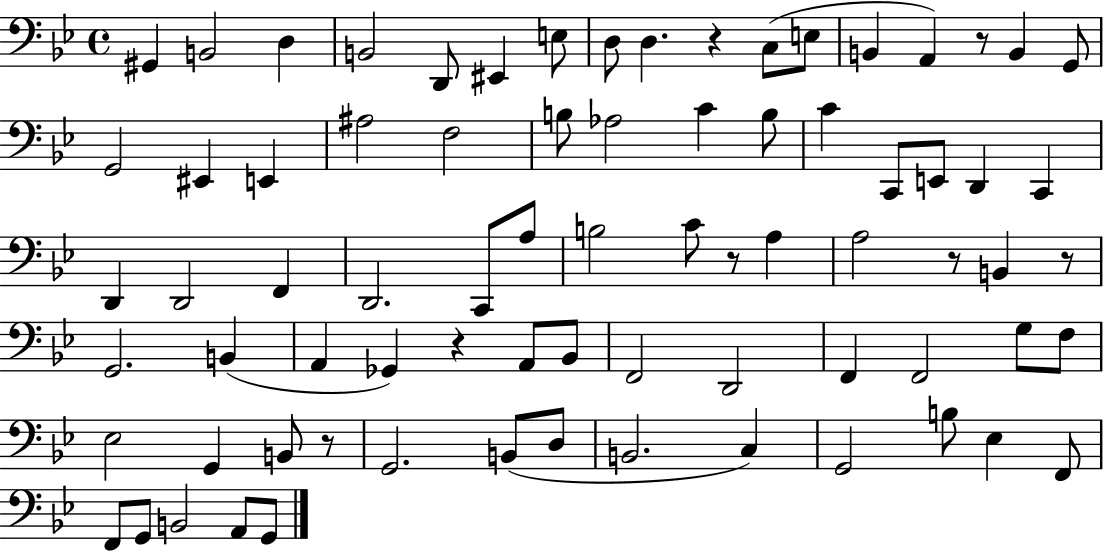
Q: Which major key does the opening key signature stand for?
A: Bb major